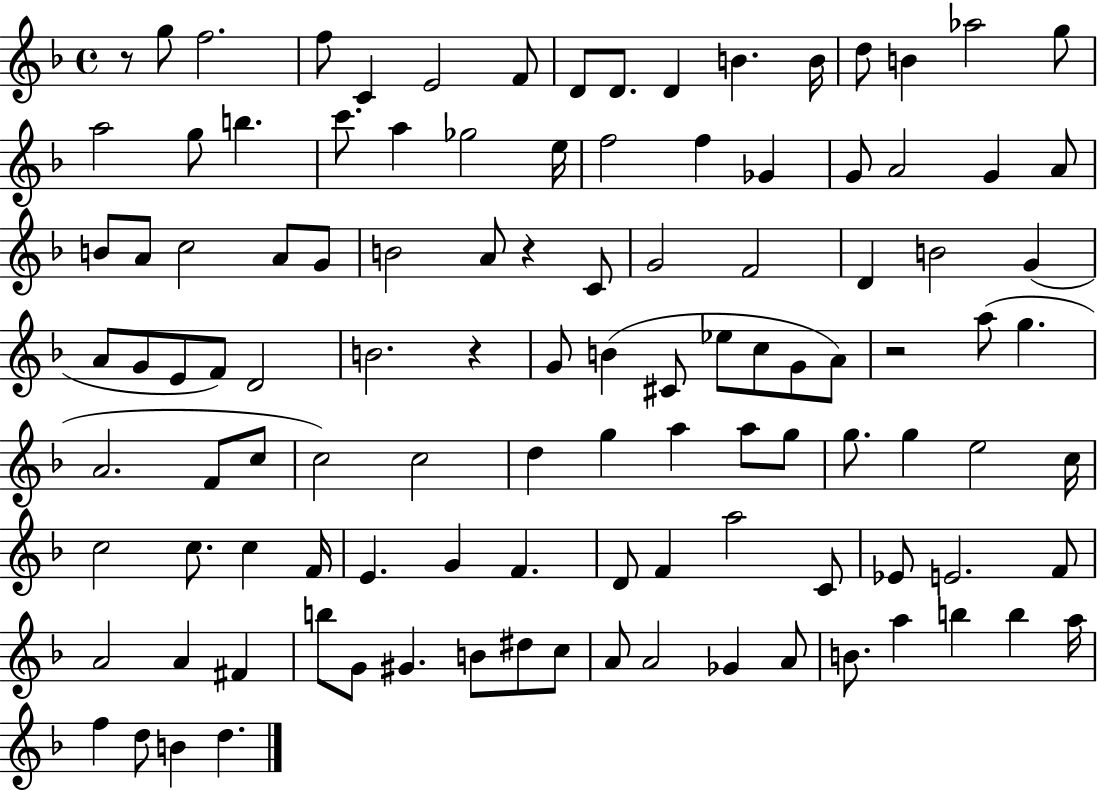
{
  \clef treble
  \time 4/4
  \defaultTimeSignature
  \key f \major
  r8 g''8 f''2. | f''8 c'4 e'2 f'8 | d'8 d'8. d'4 b'4. b'16 | d''8 b'4 aes''2 g''8 | \break a''2 g''8 b''4. | c'''8. a''4 ges''2 e''16 | f''2 f''4 ges'4 | g'8 a'2 g'4 a'8 | \break b'8 a'8 c''2 a'8 g'8 | b'2 a'8 r4 c'8 | g'2 f'2 | d'4 b'2 g'4( | \break a'8 g'8 e'8 f'8) d'2 | b'2. r4 | g'8 b'4( cis'8 ees''8 c''8 g'8 a'8) | r2 a''8( g''4. | \break a'2. f'8 c''8 | c''2) c''2 | d''4 g''4 a''4 a''8 g''8 | g''8. g''4 e''2 c''16 | \break c''2 c''8. c''4 f'16 | e'4. g'4 f'4. | d'8 f'4 a''2 c'8 | ees'8 e'2. f'8 | \break a'2 a'4 fis'4 | b''8 g'8 gis'4. b'8 dis''8 c''8 | a'8 a'2 ges'4 a'8 | b'8. a''4 b''4 b''4 a''16 | \break f''4 d''8 b'4 d''4. | \bar "|."
}